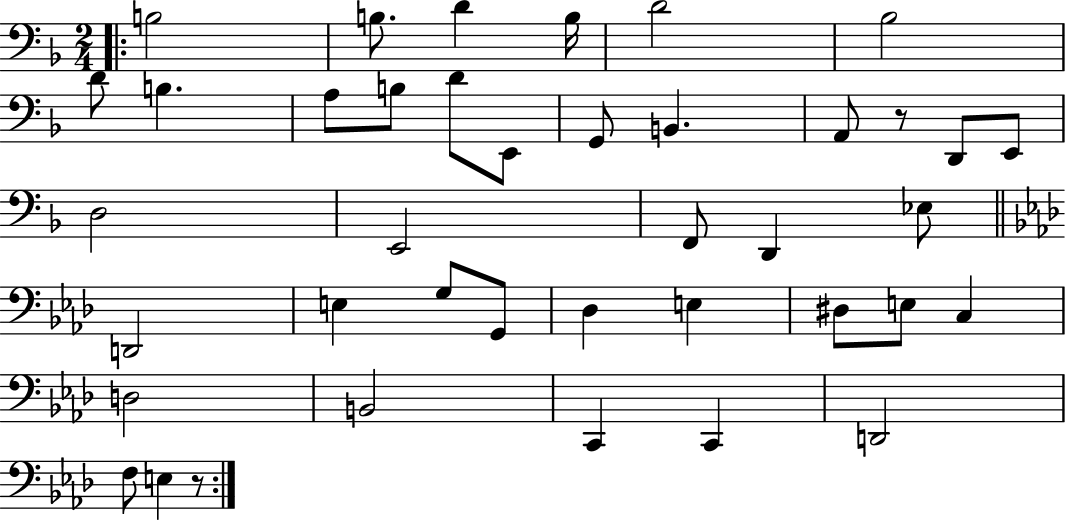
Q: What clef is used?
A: bass